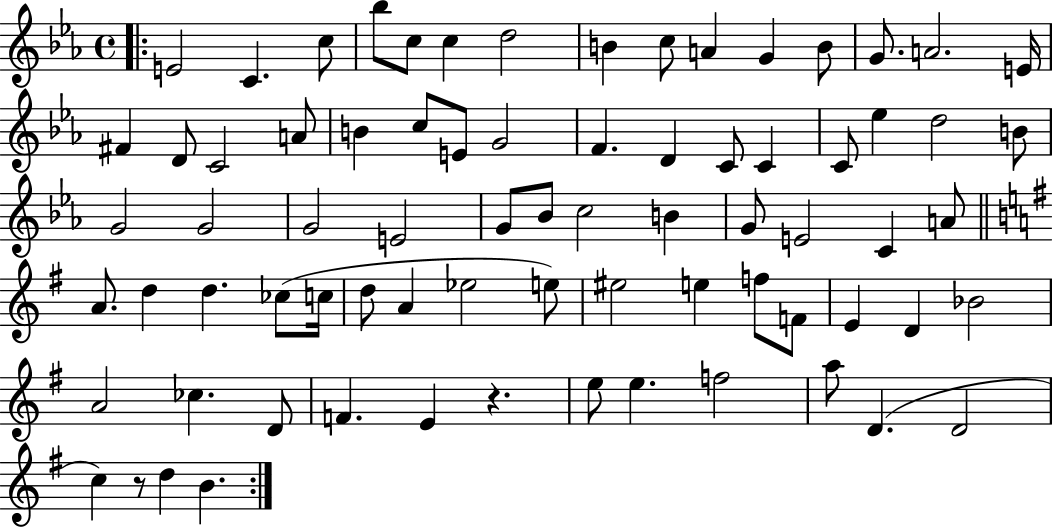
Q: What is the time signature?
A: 4/4